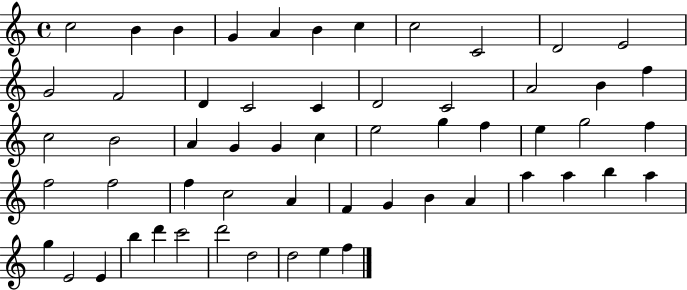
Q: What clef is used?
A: treble